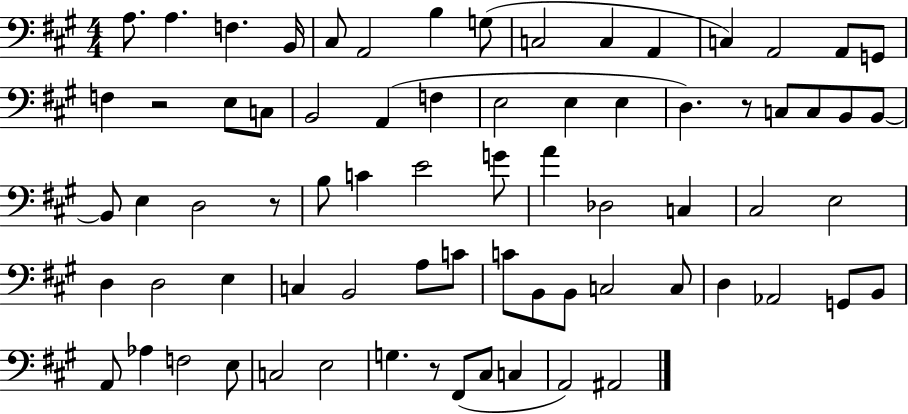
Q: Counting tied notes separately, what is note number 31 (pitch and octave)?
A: E3